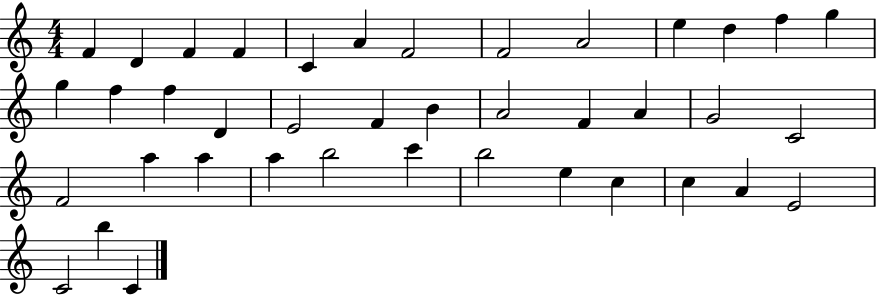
{
  \clef treble
  \numericTimeSignature
  \time 4/4
  \key c \major
  f'4 d'4 f'4 f'4 | c'4 a'4 f'2 | f'2 a'2 | e''4 d''4 f''4 g''4 | \break g''4 f''4 f''4 d'4 | e'2 f'4 b'4 | a'2 f'4 a'4 | g'2 c'2 | \break f'2 a''4 a''4 | a''4 b''2 c'''4 | b''2 e''4 c''4 | c''4 a'4 e'2 | \break c'2 b''4 c'4 | \bar "|."
}